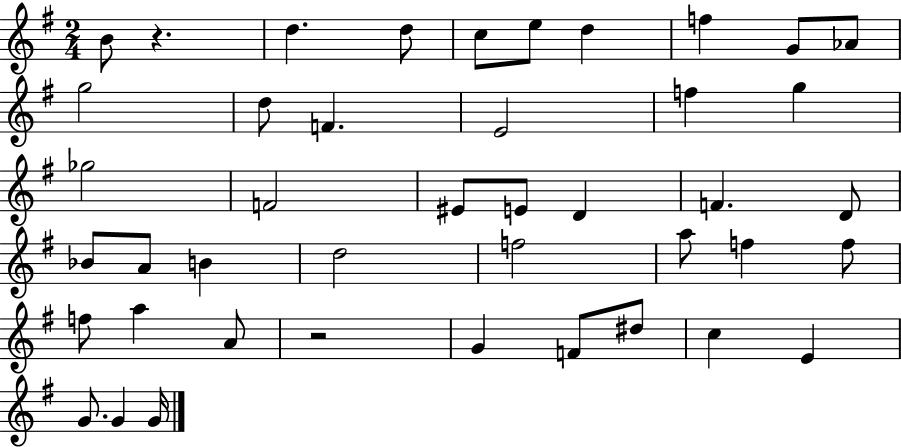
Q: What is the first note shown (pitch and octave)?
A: B4